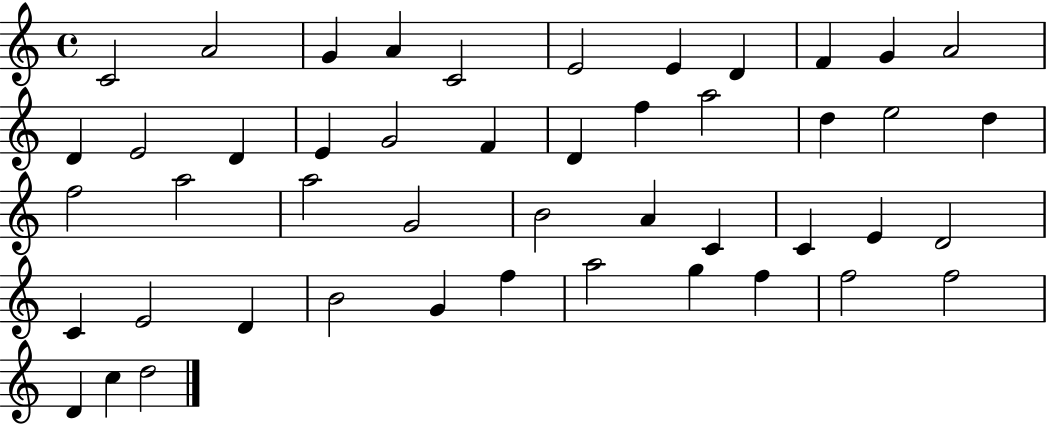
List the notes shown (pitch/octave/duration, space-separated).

C4/h A4/h G4/q A4/q C4/h E4/h E4/q D4/q F4/q G4/q A4/h D4/q E4/h D4/q E4/q G4/h F4/q D4/q F5/q A5/h D5/q E5/h D5/q F5/h A5/h A5/h G4/h B4/h A4/q C4/q C4/q E4/q D4/h C4/q E4/h D4/q B4/h G4/q F5/q A5/h G5/q F5/q F5/h F5/h D4/q C5/q D5/h